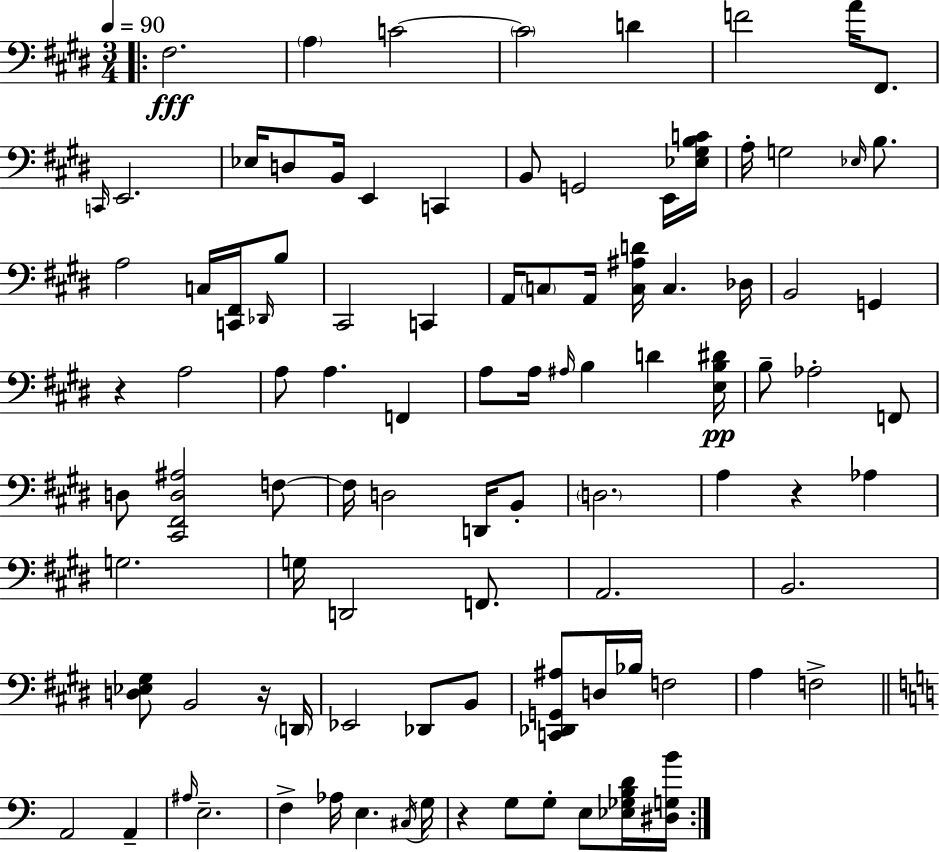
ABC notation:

X:1
T:
M:3/4
L:1/8
Q:1/4=90
K:E clef=bass
|: !fff!F,6 | A,2 =C4- | =C4 =D2 | =F4 A/2 ^F,,3/2 |
{=C,,/2} E,,6 | _E,/2 =D, B,,/2 =E,,2 =C,,2 | B,, =G,,4 E,,/2 [_E,^G,B,=C]/2 | .A,/2 =G,4 {_E,/2} B,3/2 |
A,4 =C,/2 [=C,,F,,]/2 {_D,,/2} B, | C,,4 =C,,2 | A,,/2 =C, A,,/2 [=C,^A,=D]/2 =C,3 _D,/2 | B,,4 =G,,2 |
z2 A,4 | A, A,3 =F,,2 | A, A,/2 {^A,/2} B,2 =D2 !pp![E,B,^D]/2 | !tenuto!B, ._A,4 =F,, |
=D, [C,,F,,=D,^A,]4 =F,- | =F,/2 =D,4 =D,,/2 .B,, | =D,6 | A,2 z2 _A,2 |
=G,6 | =G,/2 =D,,4 =F,,3/2 | A,,6 | B,,6 |
[=D,_E,G,] B,,4 z/2 =D,,/2 | _E,,4 _D,, B,, | [=C,,_D,,=G,,^A,] =D,/2 _B,/2 =F,4 | A,2 !accent!=F,4 ||
K:C clef=bass
A,,4 !tenuto!A,,2 | {^A,/2} !tenuto!E,6 | !accent!F,2 _A,/2 E,3 {/^C,/2} G,/2 | z2 G, .G, E, [_E,_G,B,D]/2 [^D,=G,B]/2 :|